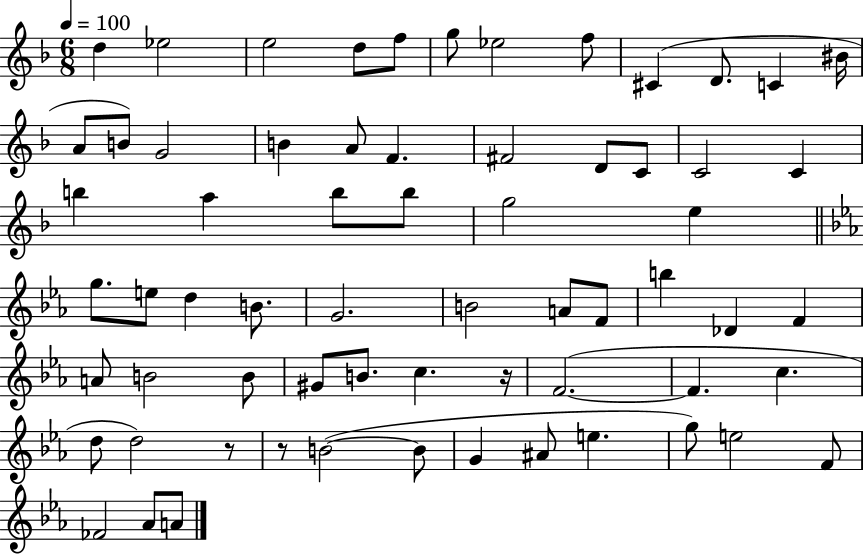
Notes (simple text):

D5/q Eb5/h E5/h D5/e F5/e G5/e Eb5/h F5/e C#4/q D4/e. C4/q B#4/s A4/e B4/e G4/h B4/q A4/e F4/q. F#4/h D4/e C4/e C4/h C4/q B5/q A5/q B5/e B5/e G5/h E5/q G5/e. E5/e D5/q B4/e. G4/h. B4/h A4/e F4/e B5/q Db4/q F4/q A4/e B4/h B4/e G#4/e B4/e. C5/q. R/s F4/h. F4/q. C5/q. D5/e D5/h R/e R/e B4/h B4/e G4/q A#4/e E5/q. G5/e E5/h F4/e Fb4/h Ab4/e A4/e